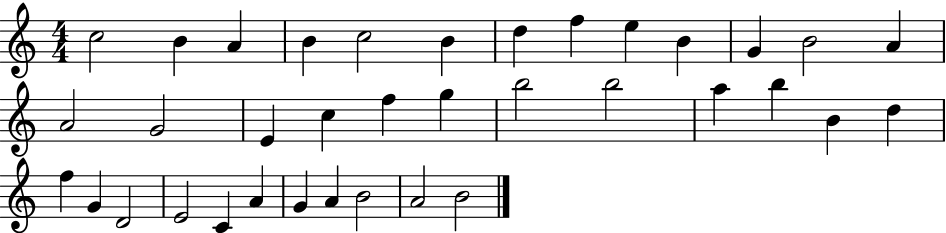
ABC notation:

X:1
T:
M:4/4
L:1/8
K:C
c4 B2 A2 | B2 c4 B2 | d2 f2 e2 B2 | G2 B4 A2 |
A4 G4 | E2 c2 f2 g2 | b4 b4 | a2 b2 B2 d2 |
f2 G2 D4 | E4 C2 A2 | G2 A2 B4 | A4 B4 |]